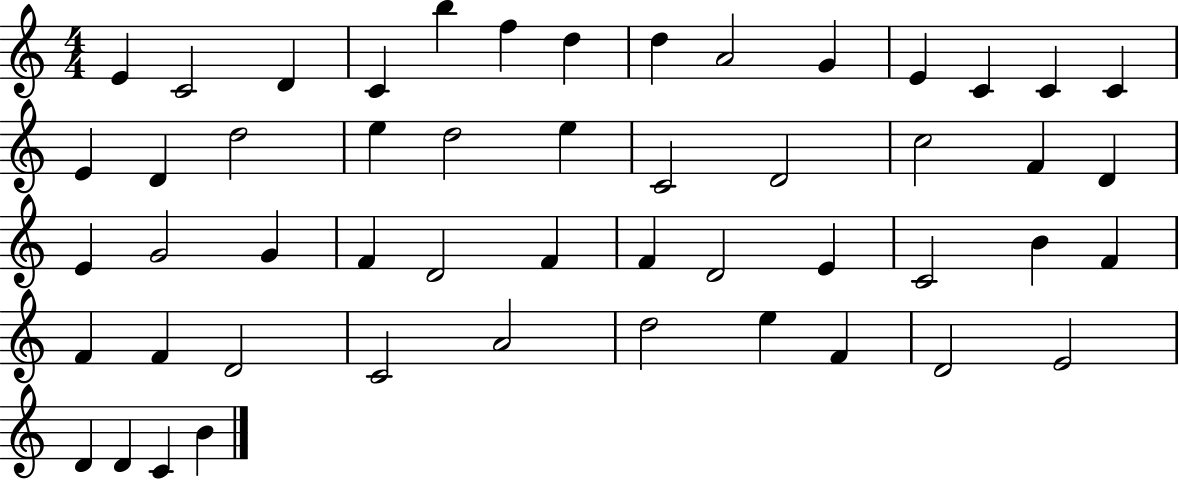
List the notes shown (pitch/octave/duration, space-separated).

E4/q C4/h D4/q C4/q B5/q F5/q D5/q D5/q A4/h G4/q E4/q C4/q C4/q C4/q E4/q D4/q D5/h E5/q D5/h E5/q C4/h D4/h C5/h F4/q D4/q E4/q G4/h G4/q F4/q D4/h F4/q F4/q D4/h E4/q C4/h B4/q F4/q F4/q F4/q D4/h C4/h A4/h D5/h E5/q F4/q D4/h E4/h D4/q D4/q C4/q B4/q